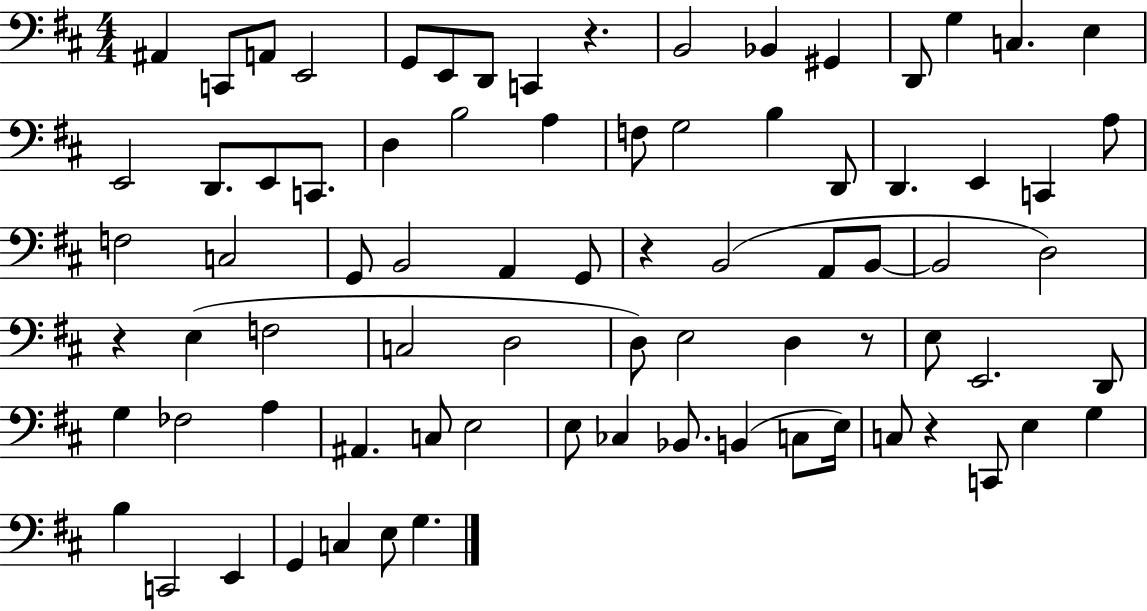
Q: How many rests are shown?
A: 5